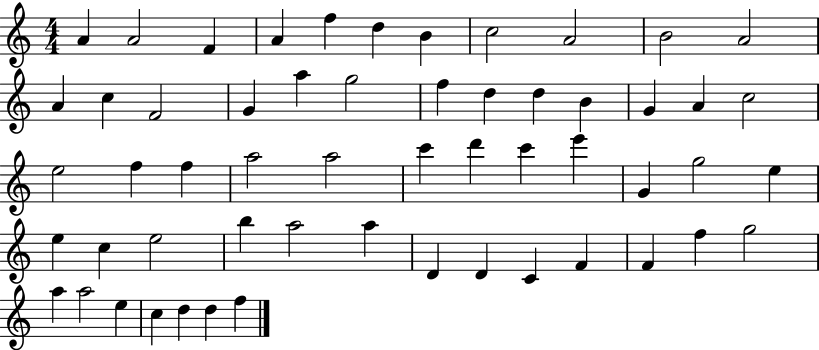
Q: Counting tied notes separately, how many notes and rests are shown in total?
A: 56